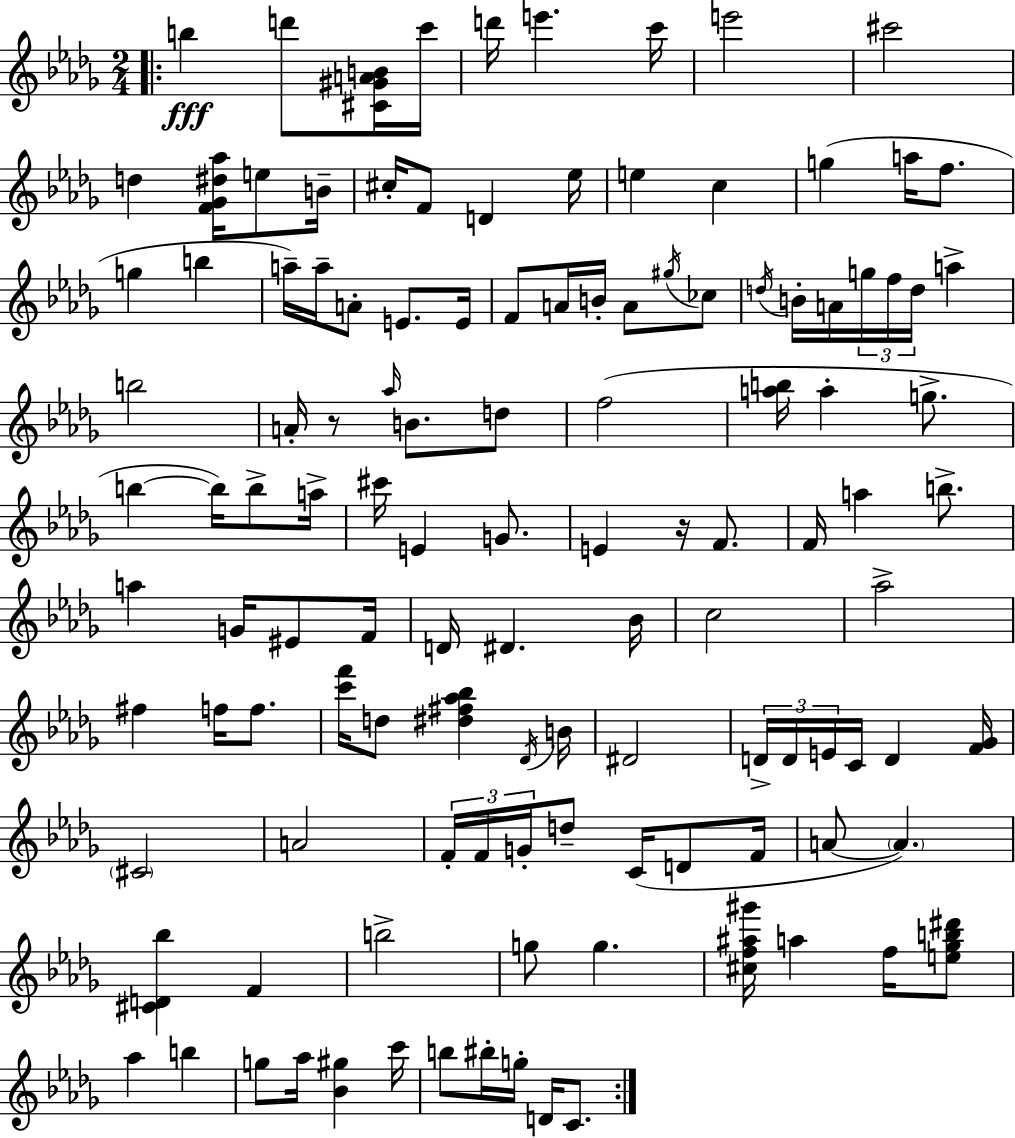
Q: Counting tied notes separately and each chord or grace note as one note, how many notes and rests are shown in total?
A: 120